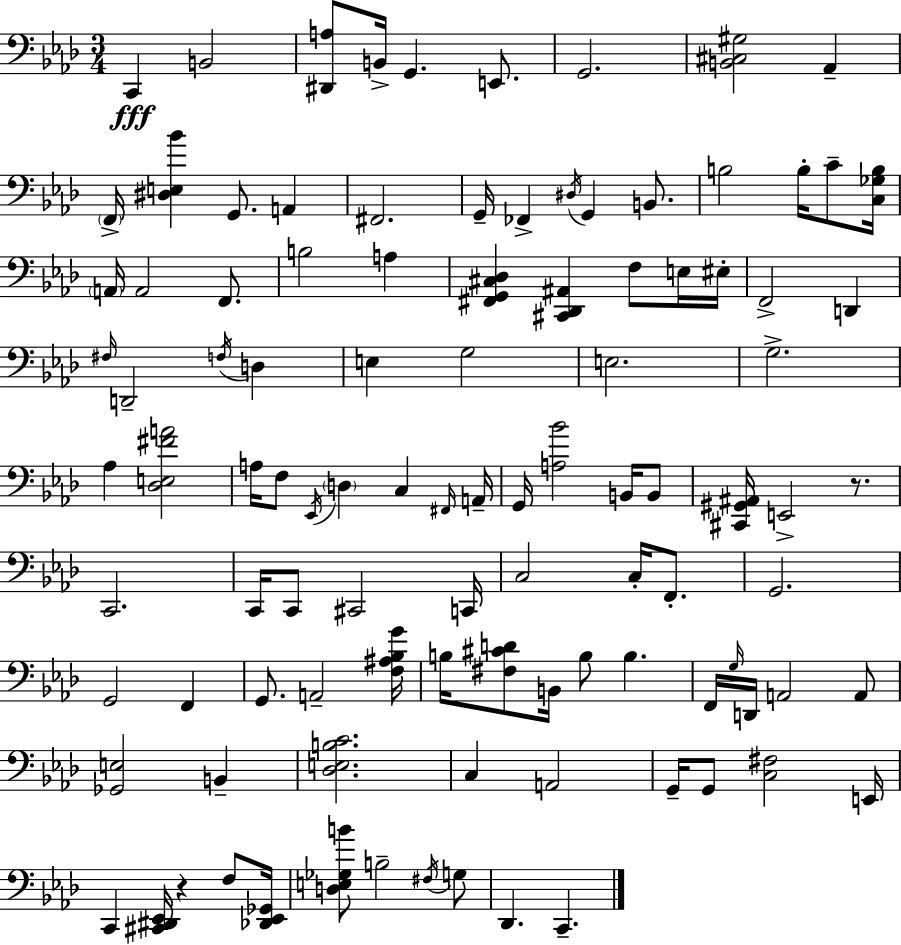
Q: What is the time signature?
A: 3/4